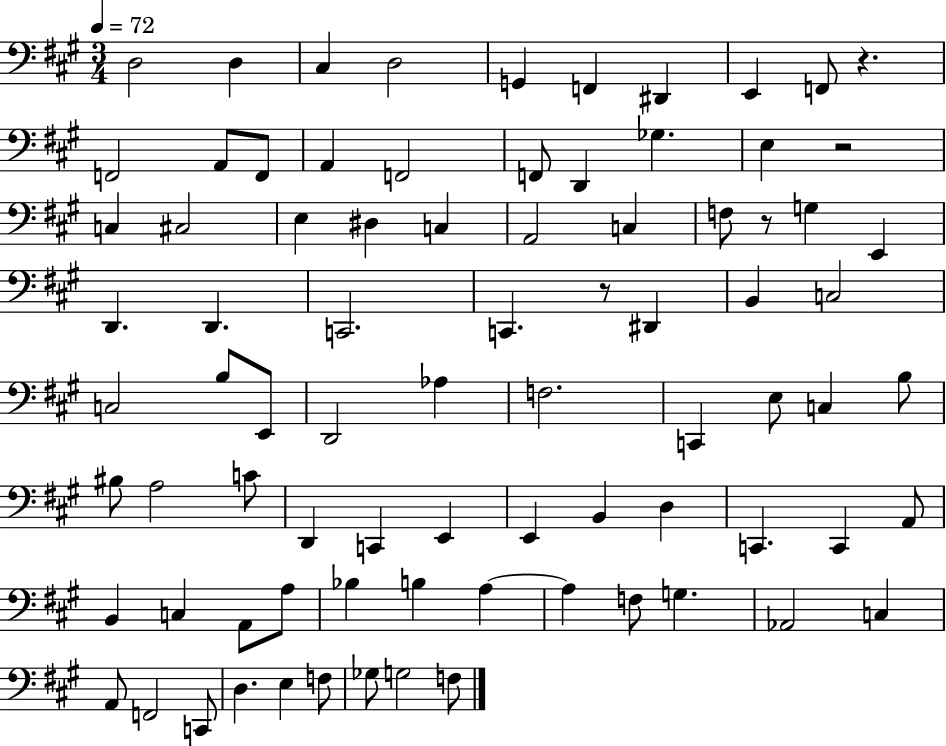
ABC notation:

X:1
T:
M:3/4
L:1/8
Q:1/4=72
K:A clef=bass
D,4 D,2 | C,2 D,4 | =G,,2 =F,,2 ^D,,2 | E,,2 =F,, z3 |
=F,,4 A,, =F,, | A,,2 =F,,4 | =F,, D,,2 _G,3 | E,2 z4 |
=C,2 ^C,4 | E,2 ^D,2 =C,2 | A,,4 =C,2 | =F, z =G,2 E,,2 |
D,,3 D,,3 | =C,,6 | =C,,3 z ^D,,2 | B,,2 =C,4 |
=C,4 B, E,, | D,,4 _A,2 | =F,6 | =C,,2 E, =C,2 B, |
^B, A,4 =C | D,,2 =C,,2 E,,2 | E,,2 B,,2 D,2 | =C,,3 =C,,2 A,, |
B,,2 =C,2 A,, A, | _B,2 =B,2 A,2- | A,2 =F, =G,3 | _A,,4 =C,2 |
A,, =F,,4 =C,, | D,3 E,2 =F, | _G, =G,4 =F, |]